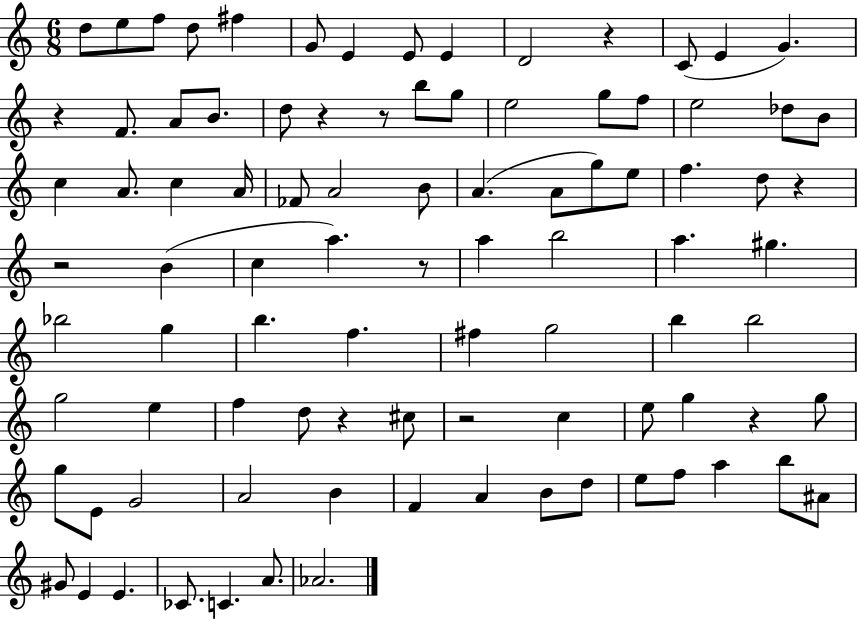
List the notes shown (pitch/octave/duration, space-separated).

D5/e E5/e F5/e D5/e F#5/q G4/e E4/q E4/e E4/q D4/h R/q C4/e E4/q G4/q. R/q F4/e. A4/e B4/e. D5/e R/q R/e B5/e G5/e E5/h G5/e F5/e E5/h Db5/e B4/e C5/q A4/e. C5/q A4/s Fb4/e A4/h B4/e A4/q. A4/e G5/e E5/e F5/q. D5/e R/q R/h B4/q C5/q A5/q. R/e A5/q B5/h A5/q. G#5/q. Bb5/h G5/q B5/q. F5/q. F#5/q G5/h B5/q B5/h G5/h E5/q F5/q D5/e R/q C#5/e R/h C5/q E5/e G5/q R/q G5/e G5/e E4/e G4/h A4/h B4/q F4/q A4/q B4/e D5/e E5/e F5/e A5/q B5/e A#4/e G#4/e E4/q E4/q. Cb4/e. C4/q. A4/e. Ab4/h.